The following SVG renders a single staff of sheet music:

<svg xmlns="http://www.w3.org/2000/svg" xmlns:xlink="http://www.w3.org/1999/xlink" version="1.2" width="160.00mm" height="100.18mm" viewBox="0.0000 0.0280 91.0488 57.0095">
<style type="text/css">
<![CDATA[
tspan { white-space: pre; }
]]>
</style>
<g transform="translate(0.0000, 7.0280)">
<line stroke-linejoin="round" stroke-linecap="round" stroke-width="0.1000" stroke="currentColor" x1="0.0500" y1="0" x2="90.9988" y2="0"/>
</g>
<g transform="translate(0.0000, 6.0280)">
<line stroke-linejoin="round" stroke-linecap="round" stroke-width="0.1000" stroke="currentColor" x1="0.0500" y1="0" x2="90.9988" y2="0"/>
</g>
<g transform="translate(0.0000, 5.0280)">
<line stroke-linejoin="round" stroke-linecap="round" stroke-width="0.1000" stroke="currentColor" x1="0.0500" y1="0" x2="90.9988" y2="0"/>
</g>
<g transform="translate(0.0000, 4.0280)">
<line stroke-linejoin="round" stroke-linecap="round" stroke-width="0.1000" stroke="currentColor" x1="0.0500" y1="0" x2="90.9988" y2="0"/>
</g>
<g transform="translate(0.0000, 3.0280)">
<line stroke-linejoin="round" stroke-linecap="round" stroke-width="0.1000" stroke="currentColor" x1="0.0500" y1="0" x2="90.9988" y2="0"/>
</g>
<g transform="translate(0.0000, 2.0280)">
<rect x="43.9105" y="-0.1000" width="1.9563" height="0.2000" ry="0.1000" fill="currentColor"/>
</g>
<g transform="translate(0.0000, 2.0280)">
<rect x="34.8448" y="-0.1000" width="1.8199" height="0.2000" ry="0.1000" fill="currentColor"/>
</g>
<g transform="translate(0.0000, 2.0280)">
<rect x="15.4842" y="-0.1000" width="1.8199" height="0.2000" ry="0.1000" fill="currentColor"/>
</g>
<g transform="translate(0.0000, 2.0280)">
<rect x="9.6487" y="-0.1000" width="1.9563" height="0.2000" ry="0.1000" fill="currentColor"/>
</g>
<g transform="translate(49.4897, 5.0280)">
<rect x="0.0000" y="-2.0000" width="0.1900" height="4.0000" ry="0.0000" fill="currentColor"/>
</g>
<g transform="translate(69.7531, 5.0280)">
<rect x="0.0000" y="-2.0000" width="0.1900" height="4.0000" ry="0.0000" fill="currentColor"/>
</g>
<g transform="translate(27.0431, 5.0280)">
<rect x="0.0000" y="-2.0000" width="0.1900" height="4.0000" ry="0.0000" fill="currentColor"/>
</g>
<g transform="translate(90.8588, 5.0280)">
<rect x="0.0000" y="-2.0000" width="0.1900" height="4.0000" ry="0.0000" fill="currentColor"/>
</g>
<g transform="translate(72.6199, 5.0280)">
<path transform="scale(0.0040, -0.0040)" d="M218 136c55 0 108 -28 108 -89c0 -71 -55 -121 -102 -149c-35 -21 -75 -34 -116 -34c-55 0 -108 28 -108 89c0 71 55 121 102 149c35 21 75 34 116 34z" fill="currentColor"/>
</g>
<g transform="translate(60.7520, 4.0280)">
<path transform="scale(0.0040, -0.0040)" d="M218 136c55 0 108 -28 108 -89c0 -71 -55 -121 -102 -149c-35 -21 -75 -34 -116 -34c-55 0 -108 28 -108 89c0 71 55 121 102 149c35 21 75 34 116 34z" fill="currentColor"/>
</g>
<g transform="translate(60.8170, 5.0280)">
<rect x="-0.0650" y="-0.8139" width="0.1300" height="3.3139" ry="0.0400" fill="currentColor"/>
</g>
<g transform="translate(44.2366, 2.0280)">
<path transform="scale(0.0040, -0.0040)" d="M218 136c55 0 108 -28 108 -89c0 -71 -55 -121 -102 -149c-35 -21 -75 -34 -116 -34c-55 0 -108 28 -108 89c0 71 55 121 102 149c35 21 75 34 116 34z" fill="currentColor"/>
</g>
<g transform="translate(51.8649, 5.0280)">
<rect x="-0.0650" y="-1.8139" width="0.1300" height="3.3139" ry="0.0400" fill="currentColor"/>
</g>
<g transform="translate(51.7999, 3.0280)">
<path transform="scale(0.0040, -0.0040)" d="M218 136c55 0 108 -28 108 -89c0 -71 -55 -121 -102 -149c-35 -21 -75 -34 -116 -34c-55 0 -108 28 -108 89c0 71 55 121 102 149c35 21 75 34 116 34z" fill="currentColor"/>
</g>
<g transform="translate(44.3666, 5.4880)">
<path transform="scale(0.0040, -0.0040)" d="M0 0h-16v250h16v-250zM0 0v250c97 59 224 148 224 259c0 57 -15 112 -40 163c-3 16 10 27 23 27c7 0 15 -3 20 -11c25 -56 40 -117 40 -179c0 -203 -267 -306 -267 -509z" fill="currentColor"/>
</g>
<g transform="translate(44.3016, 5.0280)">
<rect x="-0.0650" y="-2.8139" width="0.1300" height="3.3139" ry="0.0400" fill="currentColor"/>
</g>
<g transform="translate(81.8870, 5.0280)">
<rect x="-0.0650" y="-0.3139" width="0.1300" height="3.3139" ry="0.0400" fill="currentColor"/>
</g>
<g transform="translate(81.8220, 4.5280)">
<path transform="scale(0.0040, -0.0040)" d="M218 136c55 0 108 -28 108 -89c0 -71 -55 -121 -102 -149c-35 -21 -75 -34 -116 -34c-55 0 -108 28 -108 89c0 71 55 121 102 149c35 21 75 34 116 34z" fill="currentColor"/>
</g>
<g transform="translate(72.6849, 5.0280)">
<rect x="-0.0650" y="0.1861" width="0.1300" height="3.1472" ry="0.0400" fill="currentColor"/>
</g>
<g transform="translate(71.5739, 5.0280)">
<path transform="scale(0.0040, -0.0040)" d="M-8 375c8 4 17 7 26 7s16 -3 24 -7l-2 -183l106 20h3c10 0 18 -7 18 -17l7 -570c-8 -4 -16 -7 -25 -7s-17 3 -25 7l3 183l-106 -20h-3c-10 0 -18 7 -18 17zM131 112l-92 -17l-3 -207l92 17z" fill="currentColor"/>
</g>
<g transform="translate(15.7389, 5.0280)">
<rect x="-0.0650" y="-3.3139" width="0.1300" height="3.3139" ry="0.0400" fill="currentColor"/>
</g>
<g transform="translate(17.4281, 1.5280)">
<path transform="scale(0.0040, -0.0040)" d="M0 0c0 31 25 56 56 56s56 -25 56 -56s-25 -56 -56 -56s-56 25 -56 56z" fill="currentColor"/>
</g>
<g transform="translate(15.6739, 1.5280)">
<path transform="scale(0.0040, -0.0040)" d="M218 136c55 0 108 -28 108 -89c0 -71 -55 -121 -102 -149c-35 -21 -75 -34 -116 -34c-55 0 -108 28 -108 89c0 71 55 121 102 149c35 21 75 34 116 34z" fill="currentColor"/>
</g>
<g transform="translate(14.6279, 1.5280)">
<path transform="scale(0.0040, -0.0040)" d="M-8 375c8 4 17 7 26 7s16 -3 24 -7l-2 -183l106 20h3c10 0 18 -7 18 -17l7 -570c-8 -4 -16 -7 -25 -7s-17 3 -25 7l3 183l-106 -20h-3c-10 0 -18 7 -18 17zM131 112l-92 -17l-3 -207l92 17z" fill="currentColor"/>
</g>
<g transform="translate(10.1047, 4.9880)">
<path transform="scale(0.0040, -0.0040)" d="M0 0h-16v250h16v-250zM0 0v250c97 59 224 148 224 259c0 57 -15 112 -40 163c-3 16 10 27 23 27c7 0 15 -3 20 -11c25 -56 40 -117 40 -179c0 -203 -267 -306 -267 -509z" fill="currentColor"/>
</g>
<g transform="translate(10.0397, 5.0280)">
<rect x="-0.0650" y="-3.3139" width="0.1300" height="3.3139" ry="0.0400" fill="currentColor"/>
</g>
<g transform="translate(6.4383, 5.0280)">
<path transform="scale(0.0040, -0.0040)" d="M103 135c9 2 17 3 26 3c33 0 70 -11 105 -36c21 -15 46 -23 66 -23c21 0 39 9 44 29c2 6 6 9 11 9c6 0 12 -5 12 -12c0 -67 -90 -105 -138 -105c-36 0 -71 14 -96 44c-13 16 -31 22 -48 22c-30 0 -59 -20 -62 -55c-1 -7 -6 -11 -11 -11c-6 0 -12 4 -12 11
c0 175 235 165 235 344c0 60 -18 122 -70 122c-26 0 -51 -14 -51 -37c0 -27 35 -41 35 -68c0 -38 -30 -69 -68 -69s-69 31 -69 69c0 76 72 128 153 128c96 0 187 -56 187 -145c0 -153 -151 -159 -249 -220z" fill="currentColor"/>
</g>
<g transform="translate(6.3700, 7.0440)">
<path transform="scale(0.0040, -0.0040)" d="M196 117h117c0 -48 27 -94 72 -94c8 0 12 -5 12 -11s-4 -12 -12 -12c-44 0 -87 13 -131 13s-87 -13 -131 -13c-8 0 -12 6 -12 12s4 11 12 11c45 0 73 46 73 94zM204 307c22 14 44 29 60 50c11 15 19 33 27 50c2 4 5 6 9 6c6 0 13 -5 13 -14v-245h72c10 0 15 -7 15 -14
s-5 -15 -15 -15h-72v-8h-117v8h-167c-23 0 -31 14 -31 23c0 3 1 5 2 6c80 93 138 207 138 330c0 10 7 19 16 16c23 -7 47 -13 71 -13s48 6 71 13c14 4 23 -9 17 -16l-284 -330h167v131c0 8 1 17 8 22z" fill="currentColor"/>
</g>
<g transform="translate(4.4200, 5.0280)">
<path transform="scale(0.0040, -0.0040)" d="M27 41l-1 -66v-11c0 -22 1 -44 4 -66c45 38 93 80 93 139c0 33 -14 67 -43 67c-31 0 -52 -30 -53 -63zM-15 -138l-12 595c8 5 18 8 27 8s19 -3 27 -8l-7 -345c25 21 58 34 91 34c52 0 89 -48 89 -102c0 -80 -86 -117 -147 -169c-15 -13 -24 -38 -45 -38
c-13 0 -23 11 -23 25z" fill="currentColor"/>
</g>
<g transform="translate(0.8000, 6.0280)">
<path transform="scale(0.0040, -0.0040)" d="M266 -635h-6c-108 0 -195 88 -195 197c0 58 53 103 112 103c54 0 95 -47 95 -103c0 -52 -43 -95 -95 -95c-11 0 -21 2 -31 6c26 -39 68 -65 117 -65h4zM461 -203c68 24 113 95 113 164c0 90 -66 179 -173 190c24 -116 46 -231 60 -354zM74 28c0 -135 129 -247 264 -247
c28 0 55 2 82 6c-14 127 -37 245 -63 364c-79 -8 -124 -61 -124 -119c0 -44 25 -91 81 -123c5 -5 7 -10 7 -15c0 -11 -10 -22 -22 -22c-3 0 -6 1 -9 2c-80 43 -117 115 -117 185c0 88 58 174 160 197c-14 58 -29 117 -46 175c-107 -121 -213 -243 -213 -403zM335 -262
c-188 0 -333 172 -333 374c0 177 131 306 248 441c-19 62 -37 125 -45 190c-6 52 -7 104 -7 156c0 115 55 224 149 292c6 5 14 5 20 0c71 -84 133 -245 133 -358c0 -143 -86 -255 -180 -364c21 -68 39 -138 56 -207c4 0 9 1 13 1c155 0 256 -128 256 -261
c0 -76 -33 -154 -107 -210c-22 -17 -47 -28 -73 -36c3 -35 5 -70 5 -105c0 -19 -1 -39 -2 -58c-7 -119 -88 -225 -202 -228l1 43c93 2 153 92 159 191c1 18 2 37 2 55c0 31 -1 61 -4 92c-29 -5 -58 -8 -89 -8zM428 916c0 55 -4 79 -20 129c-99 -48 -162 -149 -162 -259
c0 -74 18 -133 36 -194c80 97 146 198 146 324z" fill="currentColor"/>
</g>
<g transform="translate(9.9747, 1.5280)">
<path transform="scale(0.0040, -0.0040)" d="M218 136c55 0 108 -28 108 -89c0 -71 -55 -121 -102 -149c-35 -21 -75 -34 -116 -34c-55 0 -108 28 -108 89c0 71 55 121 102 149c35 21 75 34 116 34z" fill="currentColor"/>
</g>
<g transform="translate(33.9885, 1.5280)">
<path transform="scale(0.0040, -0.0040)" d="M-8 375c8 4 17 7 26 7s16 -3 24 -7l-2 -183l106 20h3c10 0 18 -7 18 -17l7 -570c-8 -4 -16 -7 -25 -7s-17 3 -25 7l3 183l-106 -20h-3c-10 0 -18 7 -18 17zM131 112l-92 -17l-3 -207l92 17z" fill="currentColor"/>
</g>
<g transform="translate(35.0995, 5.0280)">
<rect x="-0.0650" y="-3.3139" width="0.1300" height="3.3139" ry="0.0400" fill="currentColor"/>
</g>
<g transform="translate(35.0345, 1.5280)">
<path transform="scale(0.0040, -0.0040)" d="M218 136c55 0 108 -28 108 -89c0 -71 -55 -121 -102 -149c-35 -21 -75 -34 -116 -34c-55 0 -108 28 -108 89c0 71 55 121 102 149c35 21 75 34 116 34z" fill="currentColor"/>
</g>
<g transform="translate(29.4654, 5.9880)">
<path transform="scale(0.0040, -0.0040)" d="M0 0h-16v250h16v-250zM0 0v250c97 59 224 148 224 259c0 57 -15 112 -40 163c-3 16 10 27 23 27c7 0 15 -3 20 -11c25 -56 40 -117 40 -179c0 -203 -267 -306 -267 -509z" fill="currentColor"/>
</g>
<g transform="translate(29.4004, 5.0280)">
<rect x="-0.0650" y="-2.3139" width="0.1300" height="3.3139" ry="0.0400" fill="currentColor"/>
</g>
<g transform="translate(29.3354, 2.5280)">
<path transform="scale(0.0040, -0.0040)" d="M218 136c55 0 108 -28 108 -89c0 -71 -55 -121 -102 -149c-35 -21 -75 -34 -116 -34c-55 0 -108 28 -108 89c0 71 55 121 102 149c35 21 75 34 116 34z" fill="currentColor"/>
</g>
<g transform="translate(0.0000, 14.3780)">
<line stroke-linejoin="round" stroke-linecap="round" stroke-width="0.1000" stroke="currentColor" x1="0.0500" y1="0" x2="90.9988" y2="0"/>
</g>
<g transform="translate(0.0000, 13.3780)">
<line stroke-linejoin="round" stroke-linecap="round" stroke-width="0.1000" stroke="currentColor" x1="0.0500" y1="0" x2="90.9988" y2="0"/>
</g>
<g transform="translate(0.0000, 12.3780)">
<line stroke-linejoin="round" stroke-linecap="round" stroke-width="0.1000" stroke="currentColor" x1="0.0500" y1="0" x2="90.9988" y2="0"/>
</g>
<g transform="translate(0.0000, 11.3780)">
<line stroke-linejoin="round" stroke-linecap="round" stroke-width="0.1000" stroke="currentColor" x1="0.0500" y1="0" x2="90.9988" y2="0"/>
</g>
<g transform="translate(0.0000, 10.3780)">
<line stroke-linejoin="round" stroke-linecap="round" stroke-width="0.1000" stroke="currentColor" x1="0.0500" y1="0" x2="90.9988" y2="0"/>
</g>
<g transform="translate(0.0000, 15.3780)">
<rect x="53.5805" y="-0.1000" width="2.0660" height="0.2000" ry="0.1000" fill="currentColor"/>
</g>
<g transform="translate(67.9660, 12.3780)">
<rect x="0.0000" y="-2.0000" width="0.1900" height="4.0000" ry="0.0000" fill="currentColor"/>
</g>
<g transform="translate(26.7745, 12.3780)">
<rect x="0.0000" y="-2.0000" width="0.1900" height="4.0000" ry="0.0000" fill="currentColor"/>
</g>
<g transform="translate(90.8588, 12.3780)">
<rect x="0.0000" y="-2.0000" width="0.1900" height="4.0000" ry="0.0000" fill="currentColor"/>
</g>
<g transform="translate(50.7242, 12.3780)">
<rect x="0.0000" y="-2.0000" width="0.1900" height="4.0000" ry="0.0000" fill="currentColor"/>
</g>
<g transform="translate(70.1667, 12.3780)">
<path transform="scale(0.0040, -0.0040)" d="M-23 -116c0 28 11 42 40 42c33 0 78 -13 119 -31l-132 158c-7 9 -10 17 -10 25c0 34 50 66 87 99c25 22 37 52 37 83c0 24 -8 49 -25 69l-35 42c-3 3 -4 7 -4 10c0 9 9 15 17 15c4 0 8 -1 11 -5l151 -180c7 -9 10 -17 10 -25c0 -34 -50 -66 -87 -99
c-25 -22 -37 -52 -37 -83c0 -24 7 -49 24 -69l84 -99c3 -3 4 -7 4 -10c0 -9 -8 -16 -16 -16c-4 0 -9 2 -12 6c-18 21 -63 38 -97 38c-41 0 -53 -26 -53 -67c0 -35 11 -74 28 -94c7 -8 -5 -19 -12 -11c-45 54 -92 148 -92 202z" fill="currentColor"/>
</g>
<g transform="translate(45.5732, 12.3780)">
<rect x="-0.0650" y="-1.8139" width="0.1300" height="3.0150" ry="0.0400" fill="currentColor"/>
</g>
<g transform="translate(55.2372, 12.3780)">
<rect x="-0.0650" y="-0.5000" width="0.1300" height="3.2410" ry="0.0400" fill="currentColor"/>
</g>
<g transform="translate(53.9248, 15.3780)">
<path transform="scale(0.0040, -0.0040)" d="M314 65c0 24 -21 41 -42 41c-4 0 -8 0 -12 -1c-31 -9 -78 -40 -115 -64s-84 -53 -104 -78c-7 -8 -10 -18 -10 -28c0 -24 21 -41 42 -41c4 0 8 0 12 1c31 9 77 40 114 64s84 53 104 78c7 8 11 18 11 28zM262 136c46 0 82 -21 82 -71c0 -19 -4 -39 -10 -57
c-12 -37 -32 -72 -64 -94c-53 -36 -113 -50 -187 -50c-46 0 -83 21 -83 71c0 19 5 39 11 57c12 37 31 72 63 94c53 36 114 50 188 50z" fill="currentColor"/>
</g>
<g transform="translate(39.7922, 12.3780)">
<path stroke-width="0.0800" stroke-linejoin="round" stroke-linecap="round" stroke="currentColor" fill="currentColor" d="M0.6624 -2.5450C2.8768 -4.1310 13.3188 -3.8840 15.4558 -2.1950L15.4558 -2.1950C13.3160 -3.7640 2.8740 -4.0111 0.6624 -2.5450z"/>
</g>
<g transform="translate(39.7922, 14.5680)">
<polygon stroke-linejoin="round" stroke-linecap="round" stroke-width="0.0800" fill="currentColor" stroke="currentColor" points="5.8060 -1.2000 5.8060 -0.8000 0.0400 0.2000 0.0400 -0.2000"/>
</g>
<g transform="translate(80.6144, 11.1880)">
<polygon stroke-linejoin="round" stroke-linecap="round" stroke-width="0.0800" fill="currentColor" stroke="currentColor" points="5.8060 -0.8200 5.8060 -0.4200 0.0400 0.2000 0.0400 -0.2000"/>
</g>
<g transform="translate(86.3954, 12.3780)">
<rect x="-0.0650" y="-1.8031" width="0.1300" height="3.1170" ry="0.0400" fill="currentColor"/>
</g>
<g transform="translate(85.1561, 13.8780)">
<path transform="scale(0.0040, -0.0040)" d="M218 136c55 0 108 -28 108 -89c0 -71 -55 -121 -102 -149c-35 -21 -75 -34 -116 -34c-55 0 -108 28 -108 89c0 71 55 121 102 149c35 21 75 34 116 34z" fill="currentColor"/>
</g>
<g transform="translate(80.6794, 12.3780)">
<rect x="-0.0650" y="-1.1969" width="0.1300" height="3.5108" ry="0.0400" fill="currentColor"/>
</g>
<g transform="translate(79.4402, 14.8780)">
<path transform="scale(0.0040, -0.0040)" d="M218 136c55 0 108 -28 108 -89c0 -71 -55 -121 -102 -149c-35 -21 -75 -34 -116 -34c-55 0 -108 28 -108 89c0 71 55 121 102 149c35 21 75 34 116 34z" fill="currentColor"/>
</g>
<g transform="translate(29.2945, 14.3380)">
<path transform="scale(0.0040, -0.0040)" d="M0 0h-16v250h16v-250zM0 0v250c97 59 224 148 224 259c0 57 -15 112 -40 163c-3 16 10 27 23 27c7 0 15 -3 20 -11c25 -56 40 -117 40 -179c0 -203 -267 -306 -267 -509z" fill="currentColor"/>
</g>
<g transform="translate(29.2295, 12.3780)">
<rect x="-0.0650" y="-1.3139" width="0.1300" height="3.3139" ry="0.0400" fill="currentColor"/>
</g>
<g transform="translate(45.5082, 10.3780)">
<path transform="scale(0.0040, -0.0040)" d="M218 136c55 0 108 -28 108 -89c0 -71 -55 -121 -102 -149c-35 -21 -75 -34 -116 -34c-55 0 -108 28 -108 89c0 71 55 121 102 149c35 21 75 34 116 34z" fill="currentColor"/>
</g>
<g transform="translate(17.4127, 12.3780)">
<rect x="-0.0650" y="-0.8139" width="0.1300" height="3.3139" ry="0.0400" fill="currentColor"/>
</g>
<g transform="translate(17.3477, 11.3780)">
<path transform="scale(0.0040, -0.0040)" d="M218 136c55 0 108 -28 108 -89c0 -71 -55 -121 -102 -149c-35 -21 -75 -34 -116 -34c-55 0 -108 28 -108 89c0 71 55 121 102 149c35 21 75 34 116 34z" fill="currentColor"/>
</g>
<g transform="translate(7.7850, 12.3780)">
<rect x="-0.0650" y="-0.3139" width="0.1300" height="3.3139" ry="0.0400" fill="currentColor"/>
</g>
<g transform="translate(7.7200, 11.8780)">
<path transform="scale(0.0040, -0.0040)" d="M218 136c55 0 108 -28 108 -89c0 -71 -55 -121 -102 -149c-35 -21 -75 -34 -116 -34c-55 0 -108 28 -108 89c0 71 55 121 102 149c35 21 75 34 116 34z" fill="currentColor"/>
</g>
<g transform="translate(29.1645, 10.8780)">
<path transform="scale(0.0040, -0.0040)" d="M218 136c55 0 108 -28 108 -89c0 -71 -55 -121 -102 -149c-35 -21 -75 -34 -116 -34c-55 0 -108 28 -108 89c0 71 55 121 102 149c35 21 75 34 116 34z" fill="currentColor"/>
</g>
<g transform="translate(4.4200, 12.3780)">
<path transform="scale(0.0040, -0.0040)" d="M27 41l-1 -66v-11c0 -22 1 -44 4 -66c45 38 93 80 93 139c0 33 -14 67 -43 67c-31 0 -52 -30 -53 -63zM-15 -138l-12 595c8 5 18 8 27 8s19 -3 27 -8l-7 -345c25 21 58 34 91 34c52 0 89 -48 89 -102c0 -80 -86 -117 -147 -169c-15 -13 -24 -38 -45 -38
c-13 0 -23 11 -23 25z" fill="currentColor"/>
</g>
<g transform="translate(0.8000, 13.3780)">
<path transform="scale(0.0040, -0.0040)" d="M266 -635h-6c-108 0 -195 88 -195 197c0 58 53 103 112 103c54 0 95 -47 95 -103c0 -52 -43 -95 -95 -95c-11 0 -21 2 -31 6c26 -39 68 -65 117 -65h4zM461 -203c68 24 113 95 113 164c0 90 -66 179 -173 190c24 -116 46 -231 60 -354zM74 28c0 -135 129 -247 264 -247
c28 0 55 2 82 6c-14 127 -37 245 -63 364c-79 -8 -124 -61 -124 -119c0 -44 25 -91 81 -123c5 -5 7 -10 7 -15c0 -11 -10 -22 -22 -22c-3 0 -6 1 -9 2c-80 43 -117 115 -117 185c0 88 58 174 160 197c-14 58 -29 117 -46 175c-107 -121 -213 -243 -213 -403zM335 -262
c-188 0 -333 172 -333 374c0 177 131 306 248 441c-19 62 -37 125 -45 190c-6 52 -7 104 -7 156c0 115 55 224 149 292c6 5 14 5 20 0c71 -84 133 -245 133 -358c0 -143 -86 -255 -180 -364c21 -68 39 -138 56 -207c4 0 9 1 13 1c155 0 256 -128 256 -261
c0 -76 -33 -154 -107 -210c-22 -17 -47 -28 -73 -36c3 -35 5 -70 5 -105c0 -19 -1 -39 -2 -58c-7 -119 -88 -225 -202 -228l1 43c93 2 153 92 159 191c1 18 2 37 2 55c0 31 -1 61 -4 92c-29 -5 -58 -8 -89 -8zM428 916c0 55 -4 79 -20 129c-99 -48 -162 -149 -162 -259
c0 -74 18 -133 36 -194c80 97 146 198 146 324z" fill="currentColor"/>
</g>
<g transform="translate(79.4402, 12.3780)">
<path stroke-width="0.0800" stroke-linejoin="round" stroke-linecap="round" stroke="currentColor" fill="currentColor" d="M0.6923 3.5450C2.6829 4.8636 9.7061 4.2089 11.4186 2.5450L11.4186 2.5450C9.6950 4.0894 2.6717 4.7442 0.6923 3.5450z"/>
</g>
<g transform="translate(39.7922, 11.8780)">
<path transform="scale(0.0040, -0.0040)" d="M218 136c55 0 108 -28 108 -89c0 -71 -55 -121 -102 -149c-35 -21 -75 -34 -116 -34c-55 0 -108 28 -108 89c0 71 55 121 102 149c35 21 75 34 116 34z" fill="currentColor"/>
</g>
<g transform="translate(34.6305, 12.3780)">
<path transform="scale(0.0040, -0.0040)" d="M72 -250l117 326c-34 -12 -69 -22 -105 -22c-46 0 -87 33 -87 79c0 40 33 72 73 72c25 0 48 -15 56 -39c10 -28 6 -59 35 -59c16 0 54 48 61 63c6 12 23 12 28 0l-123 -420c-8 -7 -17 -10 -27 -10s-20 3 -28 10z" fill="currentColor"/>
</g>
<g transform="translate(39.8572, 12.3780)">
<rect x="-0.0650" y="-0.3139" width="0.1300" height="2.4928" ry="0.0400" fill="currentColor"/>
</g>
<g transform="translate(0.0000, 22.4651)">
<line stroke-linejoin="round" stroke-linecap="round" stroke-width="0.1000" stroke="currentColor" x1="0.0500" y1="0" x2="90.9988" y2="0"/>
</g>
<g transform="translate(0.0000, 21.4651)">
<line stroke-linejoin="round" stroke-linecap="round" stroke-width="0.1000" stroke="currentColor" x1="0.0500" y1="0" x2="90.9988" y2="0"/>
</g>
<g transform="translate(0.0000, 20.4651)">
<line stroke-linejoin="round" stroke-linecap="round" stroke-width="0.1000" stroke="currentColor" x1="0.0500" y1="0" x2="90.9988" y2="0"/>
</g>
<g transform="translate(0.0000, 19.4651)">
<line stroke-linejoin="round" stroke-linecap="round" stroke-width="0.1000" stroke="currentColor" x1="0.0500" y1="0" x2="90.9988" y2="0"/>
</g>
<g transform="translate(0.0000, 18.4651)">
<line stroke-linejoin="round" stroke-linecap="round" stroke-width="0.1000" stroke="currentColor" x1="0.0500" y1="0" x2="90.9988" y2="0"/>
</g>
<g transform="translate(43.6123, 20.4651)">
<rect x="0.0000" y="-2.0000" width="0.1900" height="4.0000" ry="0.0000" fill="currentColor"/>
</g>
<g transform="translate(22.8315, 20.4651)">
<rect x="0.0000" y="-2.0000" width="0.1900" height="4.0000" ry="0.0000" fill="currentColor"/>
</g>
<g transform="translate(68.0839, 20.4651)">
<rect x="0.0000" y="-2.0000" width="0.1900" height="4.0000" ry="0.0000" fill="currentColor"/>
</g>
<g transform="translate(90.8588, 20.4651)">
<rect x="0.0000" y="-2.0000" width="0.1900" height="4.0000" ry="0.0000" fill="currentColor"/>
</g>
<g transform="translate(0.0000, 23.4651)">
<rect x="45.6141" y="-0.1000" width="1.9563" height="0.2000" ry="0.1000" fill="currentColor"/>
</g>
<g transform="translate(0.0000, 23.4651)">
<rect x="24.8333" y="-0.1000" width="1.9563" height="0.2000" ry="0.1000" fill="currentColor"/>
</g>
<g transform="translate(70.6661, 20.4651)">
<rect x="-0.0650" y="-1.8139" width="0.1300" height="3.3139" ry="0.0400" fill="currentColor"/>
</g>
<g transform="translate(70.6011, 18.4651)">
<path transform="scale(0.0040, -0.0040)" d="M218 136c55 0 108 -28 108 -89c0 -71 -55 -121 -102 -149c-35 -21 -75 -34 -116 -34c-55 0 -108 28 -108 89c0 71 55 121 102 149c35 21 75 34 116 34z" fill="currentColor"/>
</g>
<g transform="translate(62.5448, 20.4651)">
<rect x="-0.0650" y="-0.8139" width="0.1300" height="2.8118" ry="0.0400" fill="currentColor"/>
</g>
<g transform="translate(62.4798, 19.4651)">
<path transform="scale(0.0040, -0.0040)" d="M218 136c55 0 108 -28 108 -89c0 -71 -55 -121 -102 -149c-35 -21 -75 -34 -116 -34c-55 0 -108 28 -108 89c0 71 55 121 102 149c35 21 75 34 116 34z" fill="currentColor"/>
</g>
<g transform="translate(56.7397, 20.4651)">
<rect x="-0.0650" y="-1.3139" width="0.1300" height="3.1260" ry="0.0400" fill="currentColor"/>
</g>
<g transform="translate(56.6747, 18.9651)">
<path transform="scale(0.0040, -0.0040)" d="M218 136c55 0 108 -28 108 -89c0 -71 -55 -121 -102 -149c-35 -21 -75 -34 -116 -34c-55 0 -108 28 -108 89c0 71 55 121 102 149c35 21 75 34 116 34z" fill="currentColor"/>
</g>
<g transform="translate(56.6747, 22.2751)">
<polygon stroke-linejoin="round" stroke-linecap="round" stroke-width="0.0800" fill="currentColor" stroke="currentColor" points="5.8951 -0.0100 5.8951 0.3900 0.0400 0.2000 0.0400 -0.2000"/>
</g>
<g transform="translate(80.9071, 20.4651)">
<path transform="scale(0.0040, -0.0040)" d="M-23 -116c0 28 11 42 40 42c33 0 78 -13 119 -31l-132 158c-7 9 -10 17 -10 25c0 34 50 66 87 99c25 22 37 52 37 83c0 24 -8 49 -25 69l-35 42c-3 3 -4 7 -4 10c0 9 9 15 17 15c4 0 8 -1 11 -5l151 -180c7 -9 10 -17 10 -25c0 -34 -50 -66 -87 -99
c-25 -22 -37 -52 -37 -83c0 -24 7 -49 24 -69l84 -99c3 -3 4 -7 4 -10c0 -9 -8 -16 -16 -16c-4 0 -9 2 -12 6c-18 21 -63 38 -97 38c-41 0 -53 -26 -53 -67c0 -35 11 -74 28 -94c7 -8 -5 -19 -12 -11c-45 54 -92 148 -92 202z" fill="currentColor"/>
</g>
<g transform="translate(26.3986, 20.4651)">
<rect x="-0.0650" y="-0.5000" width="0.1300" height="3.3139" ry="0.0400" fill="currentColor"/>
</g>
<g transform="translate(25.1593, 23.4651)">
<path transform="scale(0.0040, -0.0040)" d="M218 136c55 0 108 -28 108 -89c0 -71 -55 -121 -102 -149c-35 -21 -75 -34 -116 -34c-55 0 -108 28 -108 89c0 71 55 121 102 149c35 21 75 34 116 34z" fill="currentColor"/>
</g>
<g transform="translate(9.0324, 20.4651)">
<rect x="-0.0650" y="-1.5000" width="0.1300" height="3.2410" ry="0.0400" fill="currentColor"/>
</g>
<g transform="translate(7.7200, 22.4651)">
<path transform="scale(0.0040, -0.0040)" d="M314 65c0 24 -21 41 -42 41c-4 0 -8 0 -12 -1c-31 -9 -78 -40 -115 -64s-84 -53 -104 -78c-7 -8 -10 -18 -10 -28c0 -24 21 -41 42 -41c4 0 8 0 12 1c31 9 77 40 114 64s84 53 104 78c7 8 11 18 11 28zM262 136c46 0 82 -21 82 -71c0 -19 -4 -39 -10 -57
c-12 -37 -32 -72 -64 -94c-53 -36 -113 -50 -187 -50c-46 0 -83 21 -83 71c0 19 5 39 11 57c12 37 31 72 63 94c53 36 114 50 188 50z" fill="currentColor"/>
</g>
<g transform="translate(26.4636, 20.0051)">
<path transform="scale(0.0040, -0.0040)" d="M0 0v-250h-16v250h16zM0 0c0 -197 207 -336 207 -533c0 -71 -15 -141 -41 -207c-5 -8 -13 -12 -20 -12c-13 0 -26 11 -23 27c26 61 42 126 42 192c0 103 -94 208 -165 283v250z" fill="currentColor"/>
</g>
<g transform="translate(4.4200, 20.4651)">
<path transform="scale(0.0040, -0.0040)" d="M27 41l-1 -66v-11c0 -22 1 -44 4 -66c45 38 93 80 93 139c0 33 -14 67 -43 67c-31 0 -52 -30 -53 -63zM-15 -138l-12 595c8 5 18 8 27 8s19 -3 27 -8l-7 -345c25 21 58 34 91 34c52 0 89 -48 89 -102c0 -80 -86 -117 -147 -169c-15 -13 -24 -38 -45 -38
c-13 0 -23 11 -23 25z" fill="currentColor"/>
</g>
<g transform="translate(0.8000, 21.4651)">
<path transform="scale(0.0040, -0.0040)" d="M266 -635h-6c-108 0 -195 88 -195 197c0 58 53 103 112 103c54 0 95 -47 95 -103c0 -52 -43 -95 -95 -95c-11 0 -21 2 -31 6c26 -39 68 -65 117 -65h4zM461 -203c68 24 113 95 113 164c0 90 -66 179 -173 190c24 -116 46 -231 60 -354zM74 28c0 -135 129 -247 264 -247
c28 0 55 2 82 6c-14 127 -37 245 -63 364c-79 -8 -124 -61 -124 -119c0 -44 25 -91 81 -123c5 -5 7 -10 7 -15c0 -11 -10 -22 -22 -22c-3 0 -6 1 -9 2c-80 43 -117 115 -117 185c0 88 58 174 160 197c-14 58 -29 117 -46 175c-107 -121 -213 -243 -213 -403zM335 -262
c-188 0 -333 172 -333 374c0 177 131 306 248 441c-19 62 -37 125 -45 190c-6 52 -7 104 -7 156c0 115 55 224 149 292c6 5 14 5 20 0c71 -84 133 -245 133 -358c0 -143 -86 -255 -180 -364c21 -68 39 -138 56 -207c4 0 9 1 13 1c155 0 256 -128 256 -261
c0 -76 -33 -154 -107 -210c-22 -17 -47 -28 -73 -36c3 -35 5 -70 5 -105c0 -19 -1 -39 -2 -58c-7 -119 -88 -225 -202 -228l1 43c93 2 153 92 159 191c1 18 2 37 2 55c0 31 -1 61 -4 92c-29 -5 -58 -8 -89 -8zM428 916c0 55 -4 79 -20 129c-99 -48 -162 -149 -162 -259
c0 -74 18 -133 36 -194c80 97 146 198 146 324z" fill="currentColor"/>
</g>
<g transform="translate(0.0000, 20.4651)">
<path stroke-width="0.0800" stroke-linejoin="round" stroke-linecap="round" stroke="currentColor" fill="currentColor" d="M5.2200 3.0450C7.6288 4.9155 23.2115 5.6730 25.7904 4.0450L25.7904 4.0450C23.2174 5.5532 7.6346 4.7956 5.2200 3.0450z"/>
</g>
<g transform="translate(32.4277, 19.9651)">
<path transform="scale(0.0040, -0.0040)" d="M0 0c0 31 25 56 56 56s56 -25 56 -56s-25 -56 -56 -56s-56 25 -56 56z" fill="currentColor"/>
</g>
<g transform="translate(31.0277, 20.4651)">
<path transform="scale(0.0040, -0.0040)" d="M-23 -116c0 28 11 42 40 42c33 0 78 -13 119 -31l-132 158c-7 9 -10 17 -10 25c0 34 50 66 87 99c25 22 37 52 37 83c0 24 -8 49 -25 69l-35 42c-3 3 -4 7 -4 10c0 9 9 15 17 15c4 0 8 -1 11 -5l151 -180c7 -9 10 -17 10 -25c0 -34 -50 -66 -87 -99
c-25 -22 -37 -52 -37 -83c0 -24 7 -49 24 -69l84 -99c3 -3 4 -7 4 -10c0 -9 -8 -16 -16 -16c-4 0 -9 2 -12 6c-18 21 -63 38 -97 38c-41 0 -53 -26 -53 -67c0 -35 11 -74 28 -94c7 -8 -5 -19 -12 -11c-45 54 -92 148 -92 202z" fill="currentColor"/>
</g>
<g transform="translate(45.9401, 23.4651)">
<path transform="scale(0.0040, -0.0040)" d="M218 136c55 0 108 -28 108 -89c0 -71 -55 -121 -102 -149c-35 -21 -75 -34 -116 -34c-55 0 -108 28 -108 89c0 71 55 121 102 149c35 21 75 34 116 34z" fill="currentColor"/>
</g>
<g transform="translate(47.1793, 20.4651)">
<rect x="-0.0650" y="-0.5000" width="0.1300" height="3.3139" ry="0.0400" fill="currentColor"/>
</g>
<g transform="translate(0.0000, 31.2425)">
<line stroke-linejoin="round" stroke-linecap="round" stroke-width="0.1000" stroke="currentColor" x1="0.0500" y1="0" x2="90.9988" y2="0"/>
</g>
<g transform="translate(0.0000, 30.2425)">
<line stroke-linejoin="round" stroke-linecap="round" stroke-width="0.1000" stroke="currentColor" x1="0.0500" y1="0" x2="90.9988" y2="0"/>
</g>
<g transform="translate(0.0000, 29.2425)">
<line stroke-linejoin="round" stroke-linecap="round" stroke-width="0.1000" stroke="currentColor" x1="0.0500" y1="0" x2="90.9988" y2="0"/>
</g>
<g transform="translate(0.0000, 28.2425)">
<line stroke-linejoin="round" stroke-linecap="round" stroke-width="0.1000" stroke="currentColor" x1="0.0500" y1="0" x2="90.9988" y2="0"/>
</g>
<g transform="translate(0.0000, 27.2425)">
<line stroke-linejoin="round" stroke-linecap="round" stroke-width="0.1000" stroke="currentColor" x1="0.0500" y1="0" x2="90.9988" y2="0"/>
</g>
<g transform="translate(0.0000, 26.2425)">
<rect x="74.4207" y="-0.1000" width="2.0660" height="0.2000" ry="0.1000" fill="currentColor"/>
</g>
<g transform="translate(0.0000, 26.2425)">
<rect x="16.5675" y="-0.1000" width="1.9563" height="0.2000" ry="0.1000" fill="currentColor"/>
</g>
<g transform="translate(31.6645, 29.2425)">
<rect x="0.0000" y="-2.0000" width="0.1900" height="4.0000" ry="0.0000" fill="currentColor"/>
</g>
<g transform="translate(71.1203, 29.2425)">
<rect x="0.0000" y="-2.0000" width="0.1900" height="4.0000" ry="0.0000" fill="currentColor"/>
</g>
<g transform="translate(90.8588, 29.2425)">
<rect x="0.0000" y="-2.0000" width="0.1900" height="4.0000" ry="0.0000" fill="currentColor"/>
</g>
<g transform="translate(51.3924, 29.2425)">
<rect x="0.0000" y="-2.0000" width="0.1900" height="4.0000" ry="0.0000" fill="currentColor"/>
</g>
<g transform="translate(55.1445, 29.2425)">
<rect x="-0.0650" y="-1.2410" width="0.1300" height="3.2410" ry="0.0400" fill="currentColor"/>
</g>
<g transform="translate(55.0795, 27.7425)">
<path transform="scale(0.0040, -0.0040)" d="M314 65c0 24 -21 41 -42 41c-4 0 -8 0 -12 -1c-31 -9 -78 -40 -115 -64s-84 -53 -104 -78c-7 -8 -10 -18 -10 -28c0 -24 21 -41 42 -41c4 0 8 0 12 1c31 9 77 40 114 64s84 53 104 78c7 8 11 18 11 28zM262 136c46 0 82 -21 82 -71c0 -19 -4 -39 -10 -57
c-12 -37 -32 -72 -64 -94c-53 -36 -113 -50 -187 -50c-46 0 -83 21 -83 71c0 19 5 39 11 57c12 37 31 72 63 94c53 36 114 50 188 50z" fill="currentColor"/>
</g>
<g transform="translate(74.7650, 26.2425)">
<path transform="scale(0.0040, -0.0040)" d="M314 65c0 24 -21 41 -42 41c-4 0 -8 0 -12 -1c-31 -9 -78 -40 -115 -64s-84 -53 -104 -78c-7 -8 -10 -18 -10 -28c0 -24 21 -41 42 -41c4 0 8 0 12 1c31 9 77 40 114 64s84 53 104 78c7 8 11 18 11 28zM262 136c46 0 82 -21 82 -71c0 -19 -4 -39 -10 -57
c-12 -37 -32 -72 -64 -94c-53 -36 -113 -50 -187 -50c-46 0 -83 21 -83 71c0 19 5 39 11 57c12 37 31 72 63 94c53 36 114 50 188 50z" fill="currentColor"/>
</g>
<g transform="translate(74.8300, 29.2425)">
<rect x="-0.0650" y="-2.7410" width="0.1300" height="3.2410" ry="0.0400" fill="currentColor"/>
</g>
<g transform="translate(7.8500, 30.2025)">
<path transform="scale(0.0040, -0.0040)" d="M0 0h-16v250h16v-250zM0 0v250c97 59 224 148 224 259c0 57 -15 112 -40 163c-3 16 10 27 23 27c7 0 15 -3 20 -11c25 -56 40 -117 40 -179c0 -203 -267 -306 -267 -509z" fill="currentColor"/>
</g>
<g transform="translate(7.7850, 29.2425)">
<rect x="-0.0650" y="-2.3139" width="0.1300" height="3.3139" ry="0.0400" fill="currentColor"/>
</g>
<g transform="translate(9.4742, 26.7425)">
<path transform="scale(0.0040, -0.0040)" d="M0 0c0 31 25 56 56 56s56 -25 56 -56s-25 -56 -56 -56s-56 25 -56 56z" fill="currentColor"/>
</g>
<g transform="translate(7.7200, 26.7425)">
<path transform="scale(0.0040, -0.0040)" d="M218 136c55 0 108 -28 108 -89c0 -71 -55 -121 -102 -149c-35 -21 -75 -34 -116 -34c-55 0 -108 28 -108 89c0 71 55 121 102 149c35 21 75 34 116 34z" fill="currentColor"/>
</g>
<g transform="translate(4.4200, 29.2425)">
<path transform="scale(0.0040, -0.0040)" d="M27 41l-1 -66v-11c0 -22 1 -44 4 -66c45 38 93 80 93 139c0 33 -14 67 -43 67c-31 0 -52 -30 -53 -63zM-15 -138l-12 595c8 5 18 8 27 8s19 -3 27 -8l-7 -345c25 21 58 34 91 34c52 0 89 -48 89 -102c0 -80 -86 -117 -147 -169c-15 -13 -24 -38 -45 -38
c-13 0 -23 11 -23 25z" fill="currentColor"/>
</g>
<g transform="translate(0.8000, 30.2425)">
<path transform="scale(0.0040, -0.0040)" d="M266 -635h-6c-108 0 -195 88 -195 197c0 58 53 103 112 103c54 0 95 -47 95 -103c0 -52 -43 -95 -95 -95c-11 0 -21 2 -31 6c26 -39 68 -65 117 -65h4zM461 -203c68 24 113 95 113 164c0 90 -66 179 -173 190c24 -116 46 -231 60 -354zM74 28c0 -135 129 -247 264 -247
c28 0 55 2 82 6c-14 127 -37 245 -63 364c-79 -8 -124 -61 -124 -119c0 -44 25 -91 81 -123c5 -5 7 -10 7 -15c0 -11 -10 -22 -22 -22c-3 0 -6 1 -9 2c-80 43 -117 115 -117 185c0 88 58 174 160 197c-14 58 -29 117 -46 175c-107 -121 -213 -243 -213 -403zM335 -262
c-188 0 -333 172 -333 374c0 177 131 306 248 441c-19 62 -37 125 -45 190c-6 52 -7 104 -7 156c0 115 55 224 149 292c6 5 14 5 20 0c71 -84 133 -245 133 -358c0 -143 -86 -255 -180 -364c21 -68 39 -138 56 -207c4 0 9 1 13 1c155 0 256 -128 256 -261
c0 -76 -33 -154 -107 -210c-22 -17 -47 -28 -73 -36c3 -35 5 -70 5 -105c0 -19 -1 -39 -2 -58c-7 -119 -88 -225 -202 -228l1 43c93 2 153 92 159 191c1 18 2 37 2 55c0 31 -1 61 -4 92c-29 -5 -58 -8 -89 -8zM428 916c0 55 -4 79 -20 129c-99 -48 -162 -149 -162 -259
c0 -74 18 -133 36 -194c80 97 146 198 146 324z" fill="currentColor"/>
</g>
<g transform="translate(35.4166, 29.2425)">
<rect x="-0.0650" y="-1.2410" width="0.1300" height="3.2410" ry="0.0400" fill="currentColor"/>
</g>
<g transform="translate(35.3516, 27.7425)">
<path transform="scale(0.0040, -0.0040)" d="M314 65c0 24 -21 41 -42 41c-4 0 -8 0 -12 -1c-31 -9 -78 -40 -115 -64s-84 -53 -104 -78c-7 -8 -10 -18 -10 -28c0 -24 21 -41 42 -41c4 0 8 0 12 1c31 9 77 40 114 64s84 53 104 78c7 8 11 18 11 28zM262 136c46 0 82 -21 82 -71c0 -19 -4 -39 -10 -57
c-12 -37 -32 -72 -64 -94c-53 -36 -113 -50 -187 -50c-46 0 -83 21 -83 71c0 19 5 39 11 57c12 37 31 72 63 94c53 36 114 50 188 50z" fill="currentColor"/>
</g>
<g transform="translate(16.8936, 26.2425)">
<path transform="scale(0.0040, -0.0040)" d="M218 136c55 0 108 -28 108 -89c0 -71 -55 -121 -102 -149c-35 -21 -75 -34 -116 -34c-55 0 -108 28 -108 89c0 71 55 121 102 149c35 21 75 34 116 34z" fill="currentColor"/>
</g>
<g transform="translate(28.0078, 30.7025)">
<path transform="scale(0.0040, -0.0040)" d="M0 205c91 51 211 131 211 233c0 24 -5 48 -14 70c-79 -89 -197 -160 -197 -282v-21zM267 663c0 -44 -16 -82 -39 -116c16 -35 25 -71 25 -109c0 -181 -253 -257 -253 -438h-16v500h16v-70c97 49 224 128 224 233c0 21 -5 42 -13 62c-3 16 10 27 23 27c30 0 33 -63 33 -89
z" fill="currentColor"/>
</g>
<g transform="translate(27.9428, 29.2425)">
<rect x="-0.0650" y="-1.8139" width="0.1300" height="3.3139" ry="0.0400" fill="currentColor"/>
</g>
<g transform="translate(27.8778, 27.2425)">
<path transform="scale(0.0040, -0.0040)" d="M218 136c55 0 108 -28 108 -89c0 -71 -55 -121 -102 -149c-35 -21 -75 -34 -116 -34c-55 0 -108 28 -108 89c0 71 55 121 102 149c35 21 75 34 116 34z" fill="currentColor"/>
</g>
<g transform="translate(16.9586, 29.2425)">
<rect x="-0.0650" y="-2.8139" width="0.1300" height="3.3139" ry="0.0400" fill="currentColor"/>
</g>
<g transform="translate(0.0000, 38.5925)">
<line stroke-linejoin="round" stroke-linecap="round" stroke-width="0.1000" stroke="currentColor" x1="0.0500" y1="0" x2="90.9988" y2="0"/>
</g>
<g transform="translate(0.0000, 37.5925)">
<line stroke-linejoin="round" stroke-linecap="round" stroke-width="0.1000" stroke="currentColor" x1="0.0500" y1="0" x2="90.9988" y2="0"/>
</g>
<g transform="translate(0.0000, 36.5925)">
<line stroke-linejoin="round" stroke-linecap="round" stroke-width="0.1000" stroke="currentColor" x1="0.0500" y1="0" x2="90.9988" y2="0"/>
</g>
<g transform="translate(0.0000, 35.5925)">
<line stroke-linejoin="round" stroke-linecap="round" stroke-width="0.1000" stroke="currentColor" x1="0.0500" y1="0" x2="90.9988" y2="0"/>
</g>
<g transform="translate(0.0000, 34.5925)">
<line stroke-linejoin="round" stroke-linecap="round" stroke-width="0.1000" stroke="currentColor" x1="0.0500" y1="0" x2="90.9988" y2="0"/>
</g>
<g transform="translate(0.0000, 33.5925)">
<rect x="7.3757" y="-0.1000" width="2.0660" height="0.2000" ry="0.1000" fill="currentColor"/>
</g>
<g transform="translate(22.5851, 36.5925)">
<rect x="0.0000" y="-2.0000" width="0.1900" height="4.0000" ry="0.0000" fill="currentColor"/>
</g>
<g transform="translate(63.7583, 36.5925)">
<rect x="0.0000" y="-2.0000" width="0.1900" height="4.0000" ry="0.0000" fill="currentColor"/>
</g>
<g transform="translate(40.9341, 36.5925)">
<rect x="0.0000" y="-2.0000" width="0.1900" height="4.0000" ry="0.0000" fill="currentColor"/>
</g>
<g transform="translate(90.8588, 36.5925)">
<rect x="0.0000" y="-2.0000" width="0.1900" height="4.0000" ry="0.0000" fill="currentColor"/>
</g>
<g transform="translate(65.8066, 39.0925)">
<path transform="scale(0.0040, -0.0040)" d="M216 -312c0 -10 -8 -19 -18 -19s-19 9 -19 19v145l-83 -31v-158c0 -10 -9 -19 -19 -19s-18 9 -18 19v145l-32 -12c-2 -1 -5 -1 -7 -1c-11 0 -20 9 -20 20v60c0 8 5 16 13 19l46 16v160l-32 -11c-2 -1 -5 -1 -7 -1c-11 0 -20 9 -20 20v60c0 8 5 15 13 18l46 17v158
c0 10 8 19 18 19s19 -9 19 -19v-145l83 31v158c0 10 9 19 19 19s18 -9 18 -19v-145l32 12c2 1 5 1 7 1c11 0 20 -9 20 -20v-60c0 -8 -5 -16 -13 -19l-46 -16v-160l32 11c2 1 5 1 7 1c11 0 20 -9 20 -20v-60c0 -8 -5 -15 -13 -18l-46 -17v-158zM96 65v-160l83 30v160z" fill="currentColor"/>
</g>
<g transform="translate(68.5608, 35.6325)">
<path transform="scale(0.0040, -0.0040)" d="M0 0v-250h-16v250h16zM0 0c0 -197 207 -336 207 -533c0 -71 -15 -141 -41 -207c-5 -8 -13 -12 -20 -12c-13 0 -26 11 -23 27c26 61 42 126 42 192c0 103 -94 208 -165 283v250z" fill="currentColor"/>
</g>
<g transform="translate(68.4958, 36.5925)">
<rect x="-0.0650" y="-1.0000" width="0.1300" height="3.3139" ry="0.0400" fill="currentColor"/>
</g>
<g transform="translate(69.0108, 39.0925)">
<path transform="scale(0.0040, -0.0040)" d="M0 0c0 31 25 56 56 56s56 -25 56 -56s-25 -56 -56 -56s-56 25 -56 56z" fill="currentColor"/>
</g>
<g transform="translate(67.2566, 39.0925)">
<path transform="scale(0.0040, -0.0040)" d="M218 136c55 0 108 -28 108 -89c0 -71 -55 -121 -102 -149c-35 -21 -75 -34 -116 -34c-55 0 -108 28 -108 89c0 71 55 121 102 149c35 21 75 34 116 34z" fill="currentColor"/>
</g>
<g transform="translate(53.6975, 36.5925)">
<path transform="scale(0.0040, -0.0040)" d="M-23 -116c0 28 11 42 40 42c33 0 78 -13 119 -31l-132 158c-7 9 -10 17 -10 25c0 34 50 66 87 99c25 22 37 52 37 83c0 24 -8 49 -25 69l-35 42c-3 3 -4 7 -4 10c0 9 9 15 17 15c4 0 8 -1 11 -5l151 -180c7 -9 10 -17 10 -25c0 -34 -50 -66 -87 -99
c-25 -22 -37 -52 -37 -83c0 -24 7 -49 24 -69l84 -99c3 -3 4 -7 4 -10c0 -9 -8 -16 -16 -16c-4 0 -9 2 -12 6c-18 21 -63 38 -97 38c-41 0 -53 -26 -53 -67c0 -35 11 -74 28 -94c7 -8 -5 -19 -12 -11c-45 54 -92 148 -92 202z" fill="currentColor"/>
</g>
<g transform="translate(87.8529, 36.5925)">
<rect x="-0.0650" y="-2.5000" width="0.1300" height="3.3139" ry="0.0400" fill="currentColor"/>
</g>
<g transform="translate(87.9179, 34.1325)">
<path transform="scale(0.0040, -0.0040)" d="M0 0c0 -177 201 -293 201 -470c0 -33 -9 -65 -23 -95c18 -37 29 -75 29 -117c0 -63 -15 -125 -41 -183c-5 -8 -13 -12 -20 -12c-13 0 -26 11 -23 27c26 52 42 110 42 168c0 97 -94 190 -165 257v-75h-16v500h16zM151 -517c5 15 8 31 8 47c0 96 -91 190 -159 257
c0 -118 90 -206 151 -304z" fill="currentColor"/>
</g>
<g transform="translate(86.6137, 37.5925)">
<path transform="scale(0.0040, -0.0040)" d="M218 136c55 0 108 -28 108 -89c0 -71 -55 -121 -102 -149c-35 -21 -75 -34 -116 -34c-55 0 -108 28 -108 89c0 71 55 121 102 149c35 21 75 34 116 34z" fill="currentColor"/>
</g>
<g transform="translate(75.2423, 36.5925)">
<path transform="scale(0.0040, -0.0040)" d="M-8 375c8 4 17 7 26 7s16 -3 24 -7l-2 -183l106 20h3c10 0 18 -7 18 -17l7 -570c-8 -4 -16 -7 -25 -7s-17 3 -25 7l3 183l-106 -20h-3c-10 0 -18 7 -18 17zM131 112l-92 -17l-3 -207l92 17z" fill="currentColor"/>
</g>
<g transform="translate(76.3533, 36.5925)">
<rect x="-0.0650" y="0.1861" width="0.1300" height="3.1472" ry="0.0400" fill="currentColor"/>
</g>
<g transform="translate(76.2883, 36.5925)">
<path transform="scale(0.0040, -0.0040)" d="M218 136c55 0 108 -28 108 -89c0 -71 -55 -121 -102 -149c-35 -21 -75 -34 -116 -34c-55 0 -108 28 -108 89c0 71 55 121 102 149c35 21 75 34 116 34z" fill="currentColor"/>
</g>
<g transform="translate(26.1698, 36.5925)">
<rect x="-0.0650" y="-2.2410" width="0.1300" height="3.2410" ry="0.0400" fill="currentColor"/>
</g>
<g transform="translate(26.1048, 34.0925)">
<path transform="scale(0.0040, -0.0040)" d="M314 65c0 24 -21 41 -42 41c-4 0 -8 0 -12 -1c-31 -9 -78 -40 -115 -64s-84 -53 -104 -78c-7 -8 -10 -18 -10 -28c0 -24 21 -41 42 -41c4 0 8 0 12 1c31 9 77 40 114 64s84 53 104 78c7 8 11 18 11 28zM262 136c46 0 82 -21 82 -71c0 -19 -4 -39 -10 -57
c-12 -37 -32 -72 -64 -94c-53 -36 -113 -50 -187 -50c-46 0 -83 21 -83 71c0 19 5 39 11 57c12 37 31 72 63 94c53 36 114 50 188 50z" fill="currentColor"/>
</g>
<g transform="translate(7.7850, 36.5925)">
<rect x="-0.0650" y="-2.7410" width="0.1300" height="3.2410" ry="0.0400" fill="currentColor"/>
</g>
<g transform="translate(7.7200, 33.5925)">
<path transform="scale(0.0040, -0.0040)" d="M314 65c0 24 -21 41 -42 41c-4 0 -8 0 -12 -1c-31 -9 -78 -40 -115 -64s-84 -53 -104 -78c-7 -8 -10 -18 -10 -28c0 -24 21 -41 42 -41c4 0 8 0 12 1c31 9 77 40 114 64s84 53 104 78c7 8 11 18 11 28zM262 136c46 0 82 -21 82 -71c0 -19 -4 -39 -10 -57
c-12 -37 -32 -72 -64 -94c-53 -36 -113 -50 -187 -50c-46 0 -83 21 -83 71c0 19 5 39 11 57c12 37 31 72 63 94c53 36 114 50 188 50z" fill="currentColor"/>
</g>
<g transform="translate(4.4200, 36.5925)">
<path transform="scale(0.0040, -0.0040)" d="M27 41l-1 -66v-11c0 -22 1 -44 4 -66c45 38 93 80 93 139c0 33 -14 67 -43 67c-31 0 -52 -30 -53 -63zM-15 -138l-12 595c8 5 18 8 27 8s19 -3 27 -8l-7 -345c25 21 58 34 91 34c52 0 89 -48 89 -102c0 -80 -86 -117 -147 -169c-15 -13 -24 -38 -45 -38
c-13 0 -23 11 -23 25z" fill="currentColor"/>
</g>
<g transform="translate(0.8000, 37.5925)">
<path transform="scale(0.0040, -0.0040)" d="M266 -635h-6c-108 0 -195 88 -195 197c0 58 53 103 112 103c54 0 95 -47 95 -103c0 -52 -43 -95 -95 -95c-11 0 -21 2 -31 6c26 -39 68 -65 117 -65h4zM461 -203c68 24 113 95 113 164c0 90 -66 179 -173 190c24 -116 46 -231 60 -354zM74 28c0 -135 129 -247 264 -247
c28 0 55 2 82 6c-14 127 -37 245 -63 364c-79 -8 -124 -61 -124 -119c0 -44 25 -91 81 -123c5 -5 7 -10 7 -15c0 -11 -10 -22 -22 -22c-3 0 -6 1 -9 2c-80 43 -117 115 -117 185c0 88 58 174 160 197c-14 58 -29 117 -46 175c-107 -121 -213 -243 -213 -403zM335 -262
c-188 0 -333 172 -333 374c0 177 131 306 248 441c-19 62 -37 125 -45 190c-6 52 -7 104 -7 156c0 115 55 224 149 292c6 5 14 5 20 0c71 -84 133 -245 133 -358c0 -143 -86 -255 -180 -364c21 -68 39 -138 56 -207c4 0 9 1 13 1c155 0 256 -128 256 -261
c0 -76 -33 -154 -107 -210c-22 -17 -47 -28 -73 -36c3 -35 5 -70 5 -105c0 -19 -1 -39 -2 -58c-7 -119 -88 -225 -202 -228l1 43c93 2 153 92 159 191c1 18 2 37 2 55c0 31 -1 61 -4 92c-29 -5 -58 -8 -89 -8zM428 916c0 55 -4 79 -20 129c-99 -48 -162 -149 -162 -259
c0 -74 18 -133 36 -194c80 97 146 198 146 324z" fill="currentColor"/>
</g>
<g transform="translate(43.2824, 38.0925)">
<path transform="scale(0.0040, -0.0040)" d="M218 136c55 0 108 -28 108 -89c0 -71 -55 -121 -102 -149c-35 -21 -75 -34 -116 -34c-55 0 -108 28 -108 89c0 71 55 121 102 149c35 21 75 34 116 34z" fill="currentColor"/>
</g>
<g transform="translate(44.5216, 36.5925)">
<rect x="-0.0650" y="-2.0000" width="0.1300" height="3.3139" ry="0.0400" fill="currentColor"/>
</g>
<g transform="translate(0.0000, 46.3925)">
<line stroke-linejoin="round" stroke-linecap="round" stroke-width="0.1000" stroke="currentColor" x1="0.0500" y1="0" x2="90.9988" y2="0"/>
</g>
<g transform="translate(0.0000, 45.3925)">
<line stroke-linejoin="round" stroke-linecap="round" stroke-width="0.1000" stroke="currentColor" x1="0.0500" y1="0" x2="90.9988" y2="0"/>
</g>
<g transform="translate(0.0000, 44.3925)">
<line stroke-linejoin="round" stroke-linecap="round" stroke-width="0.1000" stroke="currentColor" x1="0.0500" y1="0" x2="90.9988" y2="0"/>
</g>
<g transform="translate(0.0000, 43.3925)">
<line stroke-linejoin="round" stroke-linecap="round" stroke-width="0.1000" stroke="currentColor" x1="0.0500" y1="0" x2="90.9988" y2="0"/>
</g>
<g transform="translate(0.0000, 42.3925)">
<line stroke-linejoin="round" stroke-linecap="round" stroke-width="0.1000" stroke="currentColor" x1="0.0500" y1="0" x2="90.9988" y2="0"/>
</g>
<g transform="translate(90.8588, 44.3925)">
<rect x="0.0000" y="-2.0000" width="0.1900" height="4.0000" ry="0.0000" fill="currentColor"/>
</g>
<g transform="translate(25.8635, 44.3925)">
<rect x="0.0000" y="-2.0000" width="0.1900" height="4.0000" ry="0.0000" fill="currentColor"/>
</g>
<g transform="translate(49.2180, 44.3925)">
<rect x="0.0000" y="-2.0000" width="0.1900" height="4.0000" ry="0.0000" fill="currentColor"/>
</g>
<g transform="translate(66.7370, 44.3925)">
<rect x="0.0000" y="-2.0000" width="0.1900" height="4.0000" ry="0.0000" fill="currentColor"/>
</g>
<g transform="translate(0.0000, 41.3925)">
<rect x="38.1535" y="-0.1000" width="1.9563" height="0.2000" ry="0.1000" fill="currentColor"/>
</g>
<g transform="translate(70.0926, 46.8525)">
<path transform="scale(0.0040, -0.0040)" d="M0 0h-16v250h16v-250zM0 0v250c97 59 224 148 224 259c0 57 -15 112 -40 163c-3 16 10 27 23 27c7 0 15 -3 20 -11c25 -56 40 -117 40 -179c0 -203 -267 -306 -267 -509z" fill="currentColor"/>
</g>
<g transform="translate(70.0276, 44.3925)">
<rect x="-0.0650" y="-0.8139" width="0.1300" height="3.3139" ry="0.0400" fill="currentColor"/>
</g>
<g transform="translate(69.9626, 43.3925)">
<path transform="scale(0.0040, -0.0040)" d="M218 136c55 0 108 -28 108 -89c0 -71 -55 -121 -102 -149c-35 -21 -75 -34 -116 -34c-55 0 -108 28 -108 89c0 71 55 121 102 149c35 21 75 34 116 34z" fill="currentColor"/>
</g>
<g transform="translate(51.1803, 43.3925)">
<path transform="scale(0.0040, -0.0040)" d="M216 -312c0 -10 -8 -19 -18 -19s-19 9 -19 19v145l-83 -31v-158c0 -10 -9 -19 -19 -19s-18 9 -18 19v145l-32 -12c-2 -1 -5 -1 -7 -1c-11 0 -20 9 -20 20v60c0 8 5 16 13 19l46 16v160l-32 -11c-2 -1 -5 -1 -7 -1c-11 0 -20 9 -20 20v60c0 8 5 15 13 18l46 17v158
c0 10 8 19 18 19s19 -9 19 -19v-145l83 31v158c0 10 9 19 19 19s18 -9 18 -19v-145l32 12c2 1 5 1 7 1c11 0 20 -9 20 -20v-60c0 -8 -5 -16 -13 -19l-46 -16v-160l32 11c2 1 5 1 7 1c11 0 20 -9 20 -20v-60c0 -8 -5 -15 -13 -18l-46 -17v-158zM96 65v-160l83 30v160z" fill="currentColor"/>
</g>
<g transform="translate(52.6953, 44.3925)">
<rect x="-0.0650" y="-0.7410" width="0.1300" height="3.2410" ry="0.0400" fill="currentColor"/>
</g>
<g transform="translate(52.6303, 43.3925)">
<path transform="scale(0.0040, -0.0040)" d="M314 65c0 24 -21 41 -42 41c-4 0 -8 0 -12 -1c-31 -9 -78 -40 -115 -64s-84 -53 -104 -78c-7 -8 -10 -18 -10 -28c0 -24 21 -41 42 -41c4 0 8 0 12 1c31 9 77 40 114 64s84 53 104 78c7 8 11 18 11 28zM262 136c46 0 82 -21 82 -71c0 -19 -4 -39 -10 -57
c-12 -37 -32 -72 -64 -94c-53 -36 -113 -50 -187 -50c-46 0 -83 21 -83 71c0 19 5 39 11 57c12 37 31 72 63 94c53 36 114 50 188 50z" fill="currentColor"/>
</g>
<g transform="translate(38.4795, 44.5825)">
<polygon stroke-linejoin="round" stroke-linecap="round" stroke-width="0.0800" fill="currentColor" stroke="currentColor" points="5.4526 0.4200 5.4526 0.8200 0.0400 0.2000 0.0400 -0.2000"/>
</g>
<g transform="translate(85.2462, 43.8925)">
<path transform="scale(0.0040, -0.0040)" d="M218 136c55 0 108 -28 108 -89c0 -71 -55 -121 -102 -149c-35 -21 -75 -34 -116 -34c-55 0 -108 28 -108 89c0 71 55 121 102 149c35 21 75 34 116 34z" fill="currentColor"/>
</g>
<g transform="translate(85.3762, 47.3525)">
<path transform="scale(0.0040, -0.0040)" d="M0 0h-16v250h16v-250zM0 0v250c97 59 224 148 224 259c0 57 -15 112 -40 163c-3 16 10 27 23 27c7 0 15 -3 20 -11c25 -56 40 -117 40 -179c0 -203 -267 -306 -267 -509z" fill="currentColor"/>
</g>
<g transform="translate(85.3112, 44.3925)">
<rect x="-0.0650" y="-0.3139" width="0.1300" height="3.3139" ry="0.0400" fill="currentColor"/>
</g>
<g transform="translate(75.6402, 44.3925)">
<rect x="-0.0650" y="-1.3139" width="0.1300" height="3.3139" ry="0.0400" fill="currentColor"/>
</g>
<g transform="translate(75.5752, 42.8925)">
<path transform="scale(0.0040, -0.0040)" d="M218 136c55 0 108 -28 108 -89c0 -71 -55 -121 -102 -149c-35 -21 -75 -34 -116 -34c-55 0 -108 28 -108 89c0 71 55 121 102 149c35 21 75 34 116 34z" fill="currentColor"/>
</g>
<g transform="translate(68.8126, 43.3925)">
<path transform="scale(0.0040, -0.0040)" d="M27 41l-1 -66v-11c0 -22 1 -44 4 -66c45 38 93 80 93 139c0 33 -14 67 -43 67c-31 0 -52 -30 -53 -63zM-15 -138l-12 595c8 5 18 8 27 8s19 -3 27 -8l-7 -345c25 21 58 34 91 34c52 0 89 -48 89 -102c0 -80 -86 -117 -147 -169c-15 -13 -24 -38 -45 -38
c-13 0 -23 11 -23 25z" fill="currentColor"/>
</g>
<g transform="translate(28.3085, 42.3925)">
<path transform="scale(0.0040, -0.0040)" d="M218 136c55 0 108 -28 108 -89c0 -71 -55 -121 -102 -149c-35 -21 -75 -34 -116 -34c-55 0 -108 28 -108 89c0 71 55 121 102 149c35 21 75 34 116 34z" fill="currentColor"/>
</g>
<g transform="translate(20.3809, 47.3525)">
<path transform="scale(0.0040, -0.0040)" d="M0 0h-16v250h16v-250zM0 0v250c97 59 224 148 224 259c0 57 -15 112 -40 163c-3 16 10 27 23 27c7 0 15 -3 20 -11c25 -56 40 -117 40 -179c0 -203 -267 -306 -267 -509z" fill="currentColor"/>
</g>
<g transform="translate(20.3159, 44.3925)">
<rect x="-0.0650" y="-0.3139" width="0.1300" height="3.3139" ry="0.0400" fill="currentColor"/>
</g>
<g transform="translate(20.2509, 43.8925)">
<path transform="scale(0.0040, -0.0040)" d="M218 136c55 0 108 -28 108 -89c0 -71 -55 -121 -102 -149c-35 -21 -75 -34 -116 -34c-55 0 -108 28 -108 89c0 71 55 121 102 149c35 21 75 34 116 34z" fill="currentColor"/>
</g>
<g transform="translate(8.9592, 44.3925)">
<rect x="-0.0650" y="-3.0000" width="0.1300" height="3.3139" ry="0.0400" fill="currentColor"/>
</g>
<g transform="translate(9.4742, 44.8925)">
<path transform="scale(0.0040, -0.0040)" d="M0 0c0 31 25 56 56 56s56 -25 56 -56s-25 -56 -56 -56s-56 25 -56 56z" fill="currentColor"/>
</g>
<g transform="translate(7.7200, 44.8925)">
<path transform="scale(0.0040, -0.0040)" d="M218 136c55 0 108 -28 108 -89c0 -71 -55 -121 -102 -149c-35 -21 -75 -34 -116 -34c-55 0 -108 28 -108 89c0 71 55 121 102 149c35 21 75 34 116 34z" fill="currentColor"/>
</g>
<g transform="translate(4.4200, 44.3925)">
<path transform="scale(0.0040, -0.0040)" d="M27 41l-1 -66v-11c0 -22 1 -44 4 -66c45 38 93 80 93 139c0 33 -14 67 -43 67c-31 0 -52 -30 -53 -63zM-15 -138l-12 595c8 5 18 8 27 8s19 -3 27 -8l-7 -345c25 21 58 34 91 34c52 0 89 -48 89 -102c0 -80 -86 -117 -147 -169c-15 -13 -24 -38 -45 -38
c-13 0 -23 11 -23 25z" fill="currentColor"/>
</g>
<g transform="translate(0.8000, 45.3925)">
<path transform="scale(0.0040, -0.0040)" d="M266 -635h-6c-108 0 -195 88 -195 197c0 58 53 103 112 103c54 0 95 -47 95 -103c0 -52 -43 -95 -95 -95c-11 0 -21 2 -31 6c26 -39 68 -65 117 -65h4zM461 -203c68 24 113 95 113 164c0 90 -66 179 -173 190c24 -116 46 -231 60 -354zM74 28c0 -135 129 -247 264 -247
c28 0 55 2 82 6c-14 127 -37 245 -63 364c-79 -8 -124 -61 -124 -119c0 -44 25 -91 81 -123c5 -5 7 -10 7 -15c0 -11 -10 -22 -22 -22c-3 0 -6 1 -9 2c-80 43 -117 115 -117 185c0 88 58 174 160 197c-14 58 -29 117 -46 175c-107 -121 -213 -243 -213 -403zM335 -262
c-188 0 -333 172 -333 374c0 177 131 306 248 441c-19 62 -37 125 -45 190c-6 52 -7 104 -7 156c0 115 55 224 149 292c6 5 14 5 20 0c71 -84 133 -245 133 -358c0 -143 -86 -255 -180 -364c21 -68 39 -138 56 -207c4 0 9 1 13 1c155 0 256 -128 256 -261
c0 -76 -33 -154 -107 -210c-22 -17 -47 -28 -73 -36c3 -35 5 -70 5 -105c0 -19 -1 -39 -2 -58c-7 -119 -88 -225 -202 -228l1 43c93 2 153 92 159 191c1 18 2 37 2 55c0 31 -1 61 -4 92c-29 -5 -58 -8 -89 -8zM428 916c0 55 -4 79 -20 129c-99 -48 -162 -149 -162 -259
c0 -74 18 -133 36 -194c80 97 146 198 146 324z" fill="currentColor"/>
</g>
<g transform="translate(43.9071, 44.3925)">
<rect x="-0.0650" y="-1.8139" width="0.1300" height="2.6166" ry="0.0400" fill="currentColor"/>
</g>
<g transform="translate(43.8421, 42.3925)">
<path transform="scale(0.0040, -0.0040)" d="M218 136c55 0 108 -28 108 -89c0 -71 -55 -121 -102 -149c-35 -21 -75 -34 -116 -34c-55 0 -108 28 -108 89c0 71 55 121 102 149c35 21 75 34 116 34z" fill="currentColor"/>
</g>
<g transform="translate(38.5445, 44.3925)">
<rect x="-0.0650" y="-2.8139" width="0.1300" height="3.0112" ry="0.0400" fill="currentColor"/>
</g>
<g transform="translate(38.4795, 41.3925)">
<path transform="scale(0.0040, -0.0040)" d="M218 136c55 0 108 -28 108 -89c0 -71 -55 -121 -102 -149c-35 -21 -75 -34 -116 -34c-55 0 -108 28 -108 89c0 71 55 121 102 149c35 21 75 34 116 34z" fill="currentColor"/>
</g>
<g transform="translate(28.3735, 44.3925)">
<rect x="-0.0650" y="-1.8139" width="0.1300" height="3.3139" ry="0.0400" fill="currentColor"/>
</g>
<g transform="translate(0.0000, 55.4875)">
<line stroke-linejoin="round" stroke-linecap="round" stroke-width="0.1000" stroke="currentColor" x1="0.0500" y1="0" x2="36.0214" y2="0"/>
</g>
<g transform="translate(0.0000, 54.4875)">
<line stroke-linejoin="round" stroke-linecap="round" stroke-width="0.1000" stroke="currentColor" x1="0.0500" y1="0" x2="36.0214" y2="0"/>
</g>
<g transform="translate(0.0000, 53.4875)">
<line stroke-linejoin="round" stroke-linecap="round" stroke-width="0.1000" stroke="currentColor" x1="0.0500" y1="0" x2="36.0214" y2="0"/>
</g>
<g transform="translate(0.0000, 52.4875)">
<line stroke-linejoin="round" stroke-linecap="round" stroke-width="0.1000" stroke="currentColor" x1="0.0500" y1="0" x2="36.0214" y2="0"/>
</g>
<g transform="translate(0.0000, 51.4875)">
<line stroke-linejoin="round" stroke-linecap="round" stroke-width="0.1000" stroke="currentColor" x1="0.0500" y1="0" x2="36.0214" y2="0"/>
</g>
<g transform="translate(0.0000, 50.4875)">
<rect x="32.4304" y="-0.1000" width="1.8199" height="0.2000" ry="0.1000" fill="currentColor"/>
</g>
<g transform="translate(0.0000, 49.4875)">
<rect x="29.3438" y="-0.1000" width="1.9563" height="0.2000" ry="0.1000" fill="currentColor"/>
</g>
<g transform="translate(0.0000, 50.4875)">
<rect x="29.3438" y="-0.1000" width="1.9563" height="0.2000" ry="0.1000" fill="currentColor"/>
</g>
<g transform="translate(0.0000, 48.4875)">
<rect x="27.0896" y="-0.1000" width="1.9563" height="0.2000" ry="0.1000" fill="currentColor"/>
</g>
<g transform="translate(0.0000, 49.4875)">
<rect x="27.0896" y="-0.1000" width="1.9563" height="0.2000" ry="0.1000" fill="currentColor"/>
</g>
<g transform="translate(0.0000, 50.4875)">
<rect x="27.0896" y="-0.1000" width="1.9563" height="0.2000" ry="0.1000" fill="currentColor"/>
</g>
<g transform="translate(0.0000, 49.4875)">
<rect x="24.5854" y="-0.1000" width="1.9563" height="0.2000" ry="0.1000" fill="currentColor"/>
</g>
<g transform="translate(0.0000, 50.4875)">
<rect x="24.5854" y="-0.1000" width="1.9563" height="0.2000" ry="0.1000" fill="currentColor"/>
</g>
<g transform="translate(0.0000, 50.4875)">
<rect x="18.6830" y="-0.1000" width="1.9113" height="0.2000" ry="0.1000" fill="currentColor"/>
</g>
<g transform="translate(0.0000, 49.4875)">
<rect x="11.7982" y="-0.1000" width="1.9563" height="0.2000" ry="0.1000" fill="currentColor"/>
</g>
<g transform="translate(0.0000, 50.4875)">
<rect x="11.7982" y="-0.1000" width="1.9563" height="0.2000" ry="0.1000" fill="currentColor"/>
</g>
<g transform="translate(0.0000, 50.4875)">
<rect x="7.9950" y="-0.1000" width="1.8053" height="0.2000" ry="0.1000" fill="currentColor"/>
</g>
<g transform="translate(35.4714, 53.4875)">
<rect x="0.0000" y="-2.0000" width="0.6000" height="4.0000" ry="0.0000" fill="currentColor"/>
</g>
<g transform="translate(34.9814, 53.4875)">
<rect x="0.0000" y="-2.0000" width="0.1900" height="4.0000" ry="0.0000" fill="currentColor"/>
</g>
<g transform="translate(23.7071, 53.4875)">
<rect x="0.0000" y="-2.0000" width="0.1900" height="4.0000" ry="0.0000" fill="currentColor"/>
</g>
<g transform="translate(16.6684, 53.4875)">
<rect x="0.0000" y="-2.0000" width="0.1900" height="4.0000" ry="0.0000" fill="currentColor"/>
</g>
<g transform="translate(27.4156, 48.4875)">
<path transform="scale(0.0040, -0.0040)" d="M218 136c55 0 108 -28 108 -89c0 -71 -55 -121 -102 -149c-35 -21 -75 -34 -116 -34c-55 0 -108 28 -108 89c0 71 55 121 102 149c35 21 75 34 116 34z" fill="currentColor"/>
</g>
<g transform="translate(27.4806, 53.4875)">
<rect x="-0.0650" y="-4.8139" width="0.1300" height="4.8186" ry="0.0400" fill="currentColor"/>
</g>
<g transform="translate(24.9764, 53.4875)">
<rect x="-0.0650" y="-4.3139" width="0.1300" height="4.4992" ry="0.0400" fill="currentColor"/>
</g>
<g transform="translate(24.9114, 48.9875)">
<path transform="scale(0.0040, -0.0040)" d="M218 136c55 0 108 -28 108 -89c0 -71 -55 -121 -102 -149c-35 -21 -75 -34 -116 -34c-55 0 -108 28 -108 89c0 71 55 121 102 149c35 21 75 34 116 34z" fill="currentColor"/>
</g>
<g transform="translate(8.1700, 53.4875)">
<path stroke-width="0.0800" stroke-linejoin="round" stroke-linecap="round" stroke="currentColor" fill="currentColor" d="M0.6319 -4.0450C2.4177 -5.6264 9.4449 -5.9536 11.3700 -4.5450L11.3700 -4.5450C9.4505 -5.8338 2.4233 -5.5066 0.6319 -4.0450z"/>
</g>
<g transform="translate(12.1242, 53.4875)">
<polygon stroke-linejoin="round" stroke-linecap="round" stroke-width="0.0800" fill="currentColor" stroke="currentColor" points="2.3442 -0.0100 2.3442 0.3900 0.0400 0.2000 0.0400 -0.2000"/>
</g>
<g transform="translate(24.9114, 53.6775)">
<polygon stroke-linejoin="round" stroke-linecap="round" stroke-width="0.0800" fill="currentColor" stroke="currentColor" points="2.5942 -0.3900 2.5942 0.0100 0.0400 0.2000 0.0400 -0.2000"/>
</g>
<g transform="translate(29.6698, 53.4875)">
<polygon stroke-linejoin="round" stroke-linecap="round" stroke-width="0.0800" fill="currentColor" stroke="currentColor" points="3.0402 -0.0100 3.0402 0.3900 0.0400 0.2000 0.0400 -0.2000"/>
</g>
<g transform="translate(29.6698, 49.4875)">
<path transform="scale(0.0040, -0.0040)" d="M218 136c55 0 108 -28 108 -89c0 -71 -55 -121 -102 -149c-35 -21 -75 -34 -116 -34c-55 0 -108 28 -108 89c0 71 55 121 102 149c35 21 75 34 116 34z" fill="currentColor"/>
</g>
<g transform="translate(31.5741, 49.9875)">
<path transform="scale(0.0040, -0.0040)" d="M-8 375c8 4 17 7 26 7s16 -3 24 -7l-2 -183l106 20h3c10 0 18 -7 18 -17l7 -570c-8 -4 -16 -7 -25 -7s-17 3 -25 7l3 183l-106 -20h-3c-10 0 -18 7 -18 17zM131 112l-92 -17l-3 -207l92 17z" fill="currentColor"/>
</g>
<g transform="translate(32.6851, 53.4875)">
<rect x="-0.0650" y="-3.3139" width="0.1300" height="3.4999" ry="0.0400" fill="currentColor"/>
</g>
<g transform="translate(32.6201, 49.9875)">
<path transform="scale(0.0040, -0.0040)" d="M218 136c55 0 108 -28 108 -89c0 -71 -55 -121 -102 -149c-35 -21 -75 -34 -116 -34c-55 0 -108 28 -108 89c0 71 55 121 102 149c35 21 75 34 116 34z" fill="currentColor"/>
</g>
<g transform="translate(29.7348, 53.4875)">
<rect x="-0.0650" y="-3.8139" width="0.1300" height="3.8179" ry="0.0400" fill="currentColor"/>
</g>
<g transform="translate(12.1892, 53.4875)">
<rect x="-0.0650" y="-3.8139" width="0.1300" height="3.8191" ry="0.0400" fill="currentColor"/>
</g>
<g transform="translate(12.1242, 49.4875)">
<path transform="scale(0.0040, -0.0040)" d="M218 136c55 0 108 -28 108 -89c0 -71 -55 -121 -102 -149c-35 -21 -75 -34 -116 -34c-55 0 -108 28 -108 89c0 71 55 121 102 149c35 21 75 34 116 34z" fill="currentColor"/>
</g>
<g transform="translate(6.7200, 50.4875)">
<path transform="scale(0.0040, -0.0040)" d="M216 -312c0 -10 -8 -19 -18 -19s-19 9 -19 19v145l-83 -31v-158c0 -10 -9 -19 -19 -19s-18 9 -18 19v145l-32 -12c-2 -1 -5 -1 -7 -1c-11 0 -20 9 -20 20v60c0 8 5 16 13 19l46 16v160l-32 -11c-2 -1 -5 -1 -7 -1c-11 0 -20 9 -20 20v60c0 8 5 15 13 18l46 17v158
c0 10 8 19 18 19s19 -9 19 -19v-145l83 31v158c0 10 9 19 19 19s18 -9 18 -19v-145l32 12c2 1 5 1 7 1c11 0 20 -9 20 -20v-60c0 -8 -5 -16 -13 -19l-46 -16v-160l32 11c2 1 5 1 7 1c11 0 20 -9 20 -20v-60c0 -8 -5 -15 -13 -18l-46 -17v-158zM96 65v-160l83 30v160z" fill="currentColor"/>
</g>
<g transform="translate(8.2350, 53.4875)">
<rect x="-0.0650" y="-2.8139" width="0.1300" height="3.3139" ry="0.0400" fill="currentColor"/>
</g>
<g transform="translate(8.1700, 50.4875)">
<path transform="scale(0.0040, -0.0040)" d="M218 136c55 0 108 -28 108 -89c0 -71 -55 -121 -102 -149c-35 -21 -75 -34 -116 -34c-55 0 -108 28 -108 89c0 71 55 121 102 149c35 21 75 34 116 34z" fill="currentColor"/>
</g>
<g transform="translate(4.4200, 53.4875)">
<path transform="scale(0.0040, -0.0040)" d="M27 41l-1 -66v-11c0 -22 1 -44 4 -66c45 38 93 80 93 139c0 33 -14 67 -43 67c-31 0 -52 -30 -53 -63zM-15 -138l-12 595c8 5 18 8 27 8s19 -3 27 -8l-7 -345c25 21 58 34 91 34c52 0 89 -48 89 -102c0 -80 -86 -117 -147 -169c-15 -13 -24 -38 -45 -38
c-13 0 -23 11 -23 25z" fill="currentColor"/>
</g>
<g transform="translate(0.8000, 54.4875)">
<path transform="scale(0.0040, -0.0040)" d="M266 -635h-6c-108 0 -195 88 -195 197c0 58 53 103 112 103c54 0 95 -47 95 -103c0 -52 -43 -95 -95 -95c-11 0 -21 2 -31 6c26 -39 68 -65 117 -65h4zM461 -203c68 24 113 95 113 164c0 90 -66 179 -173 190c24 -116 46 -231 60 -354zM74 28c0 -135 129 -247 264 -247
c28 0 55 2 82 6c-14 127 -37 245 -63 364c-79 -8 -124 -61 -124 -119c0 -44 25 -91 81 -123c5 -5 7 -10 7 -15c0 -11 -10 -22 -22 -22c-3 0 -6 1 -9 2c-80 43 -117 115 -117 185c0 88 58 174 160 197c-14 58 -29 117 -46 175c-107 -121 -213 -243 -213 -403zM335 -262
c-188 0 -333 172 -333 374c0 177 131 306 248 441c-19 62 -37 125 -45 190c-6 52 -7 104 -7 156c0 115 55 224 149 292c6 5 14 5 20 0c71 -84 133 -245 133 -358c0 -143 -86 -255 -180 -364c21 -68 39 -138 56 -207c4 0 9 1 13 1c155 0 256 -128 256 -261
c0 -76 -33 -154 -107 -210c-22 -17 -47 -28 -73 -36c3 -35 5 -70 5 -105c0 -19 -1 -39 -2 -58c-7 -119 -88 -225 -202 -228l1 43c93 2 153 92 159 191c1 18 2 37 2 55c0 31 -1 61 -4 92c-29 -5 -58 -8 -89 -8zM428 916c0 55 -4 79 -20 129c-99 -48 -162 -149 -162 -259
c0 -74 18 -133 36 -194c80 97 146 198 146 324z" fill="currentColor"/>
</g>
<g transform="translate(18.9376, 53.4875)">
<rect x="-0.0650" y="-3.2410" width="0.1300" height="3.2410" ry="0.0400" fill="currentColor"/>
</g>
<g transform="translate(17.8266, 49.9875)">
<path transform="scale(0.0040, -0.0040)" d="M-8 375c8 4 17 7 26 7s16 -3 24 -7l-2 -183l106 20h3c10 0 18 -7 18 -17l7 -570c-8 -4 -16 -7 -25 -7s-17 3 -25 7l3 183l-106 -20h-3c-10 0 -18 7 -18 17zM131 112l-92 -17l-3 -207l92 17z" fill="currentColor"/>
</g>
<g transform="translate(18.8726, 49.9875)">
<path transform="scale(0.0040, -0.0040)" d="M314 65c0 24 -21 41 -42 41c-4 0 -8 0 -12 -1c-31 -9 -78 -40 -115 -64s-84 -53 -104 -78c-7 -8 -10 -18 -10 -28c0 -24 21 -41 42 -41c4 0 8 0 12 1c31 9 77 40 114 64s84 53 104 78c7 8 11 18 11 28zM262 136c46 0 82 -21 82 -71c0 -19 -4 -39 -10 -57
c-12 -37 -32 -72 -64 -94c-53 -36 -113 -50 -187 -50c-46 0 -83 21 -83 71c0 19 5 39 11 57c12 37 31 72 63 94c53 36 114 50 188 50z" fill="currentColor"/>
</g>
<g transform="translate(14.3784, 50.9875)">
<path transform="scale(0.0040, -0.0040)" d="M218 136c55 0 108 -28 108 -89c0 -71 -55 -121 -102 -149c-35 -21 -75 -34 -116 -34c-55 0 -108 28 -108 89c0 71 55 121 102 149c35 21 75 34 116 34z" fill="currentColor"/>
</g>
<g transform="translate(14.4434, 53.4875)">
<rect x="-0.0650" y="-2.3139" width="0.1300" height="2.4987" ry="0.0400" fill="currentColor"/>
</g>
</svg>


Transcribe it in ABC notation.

X:1
T:
M:2/4
L:1/8
K:F
b =b3 | g =b2 a | f2 d2 | =B2 c2 |
c2 d2 | e z (c f | C4) | z2 (D F |
E4 | C) z3 | C2 e d | f2 z2 |
g3/2 a2 f/2 | e4 | e4 | a4 |
a4 | g4 | F2 z2 | ^D3/2 =B2 G/2 |
A3 c | f2 a f | ^d4 | _d e2 c |
(^a2 c' g | =b4) | d' e' c' =b |]